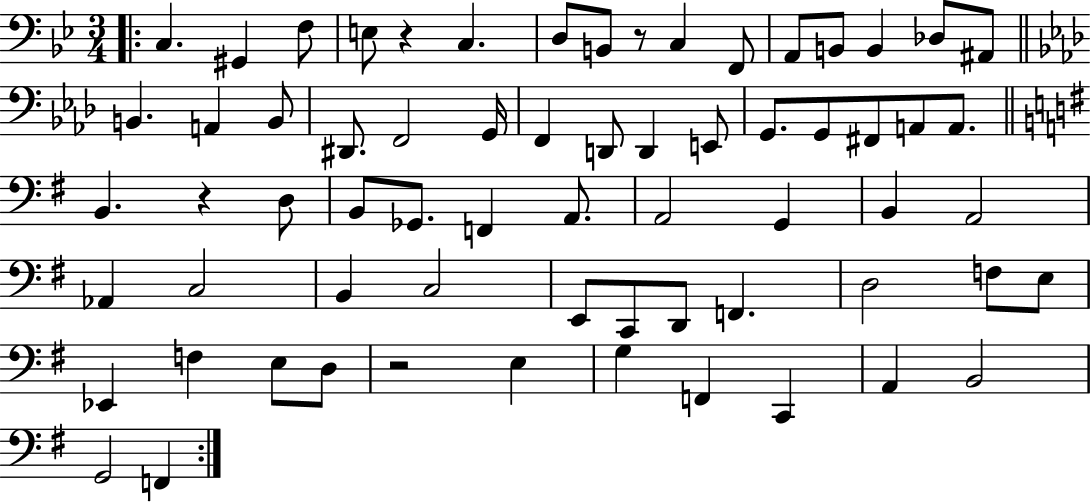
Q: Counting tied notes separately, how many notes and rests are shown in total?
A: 66